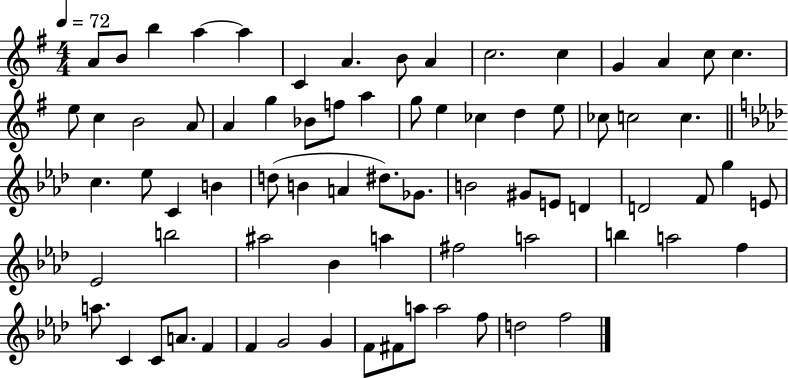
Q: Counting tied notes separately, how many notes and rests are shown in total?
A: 74